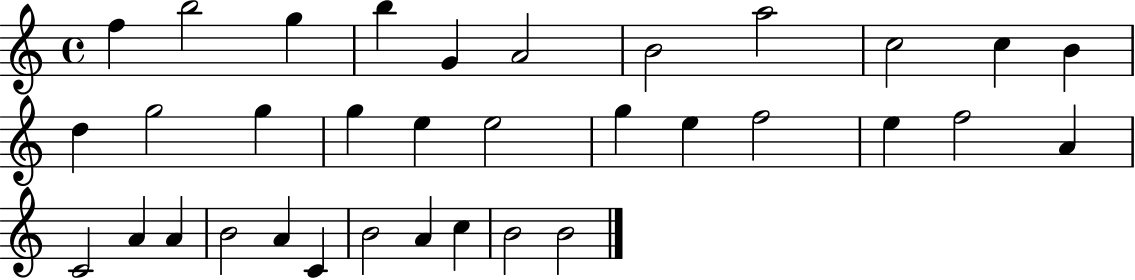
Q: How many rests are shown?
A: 0